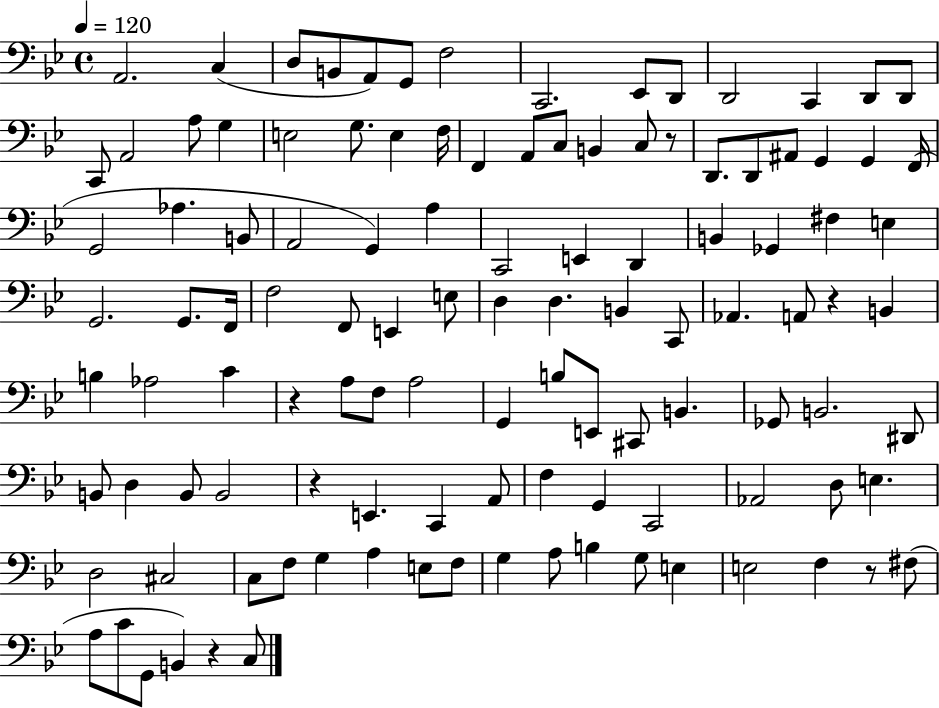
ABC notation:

X:1
T:
M:C
L:1/8
Q:1/4=120
K:Bb clef=bass
A,,6 (C,2 | D, =B,, A,,) G,, F,4 | C,,6 E,, D,, | D,,4 C,,2 D,, D,, |
C,, A,,4 A, G,2 | =E,4 G,3/2 =E,2 F,/2 | F,,2 A,, C, =B,,2 C, z | D,,3/2 D,, ^A,, G,,2 G,,2 (F,,/2 |
G,,4 _A,3 =B,, | A,,4 G,,2) A,2 | C,,4 =E,,2 D,,2 | =B,,2 _G,,2 ^F,2 =E,2 |
G,,6 G,,3/2 F,,/2 | F,4 F,, =E,,2 =E, | D,2 D,3 =B,,2 C,, | _A,,3 =A,, z2 =B,,2 |
=B,2 _A,4 C2 | z2 A, F, A,4 | G,,2 =B, =E,, ^C,, =B,,3 | _G,, =B,,6 ^D,, |
=B,, D,2 =B,, =B,,4 | z2 =E,,3 C,,2 A,, | F,2 G,,2 C,,4 | _A,,4 D, =E,3 |
D,4 ^C,4 | C, F, G,2 A,2 =E, F, | G,2 A, =B,2 G, =E,2 | =E,4 F,2 z (^F, |
A, C G,, =B,,2) z2 C, |]